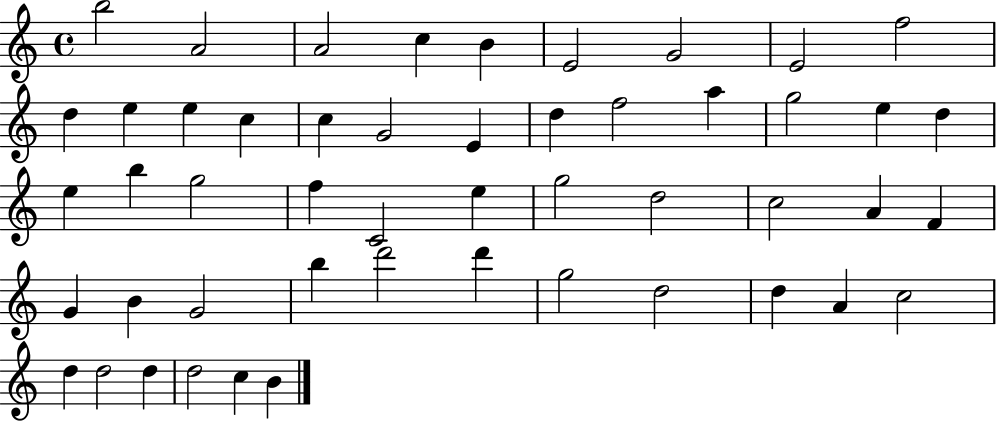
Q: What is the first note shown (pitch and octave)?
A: B5